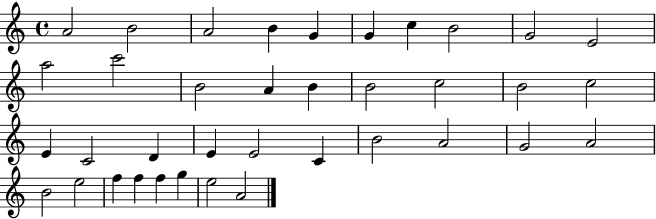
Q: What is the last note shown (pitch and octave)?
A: A4